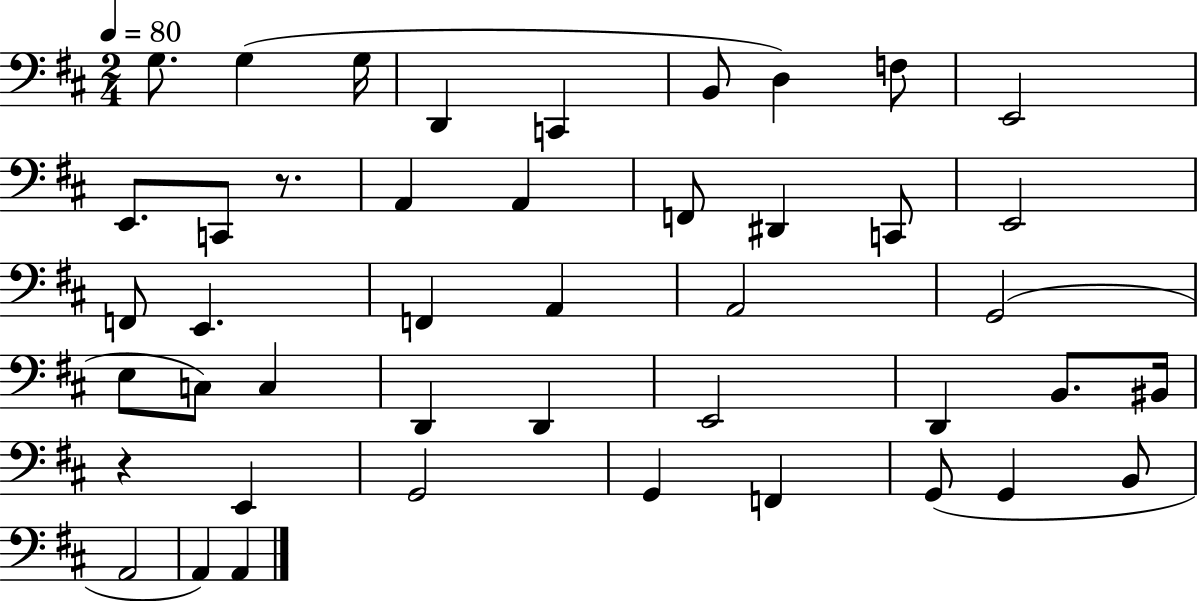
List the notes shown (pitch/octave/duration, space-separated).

G3/e. G3/q G3/s D2/q C2/q B2/e D3/q F3/e E2/h E2/e. C2/e R/e. A2/q A2/q F2/e D#2/q C2/e E2/h F2/e E2/q. F2/q A2/q A2/h G2/h E3/e C3/e C3/q D2/q D2/q E2/h D2/q B2/e. B#2/s R/q E2/q G2/h G2/q F2/q G2/e G2/q B2/e A2/h A2/q A2/q